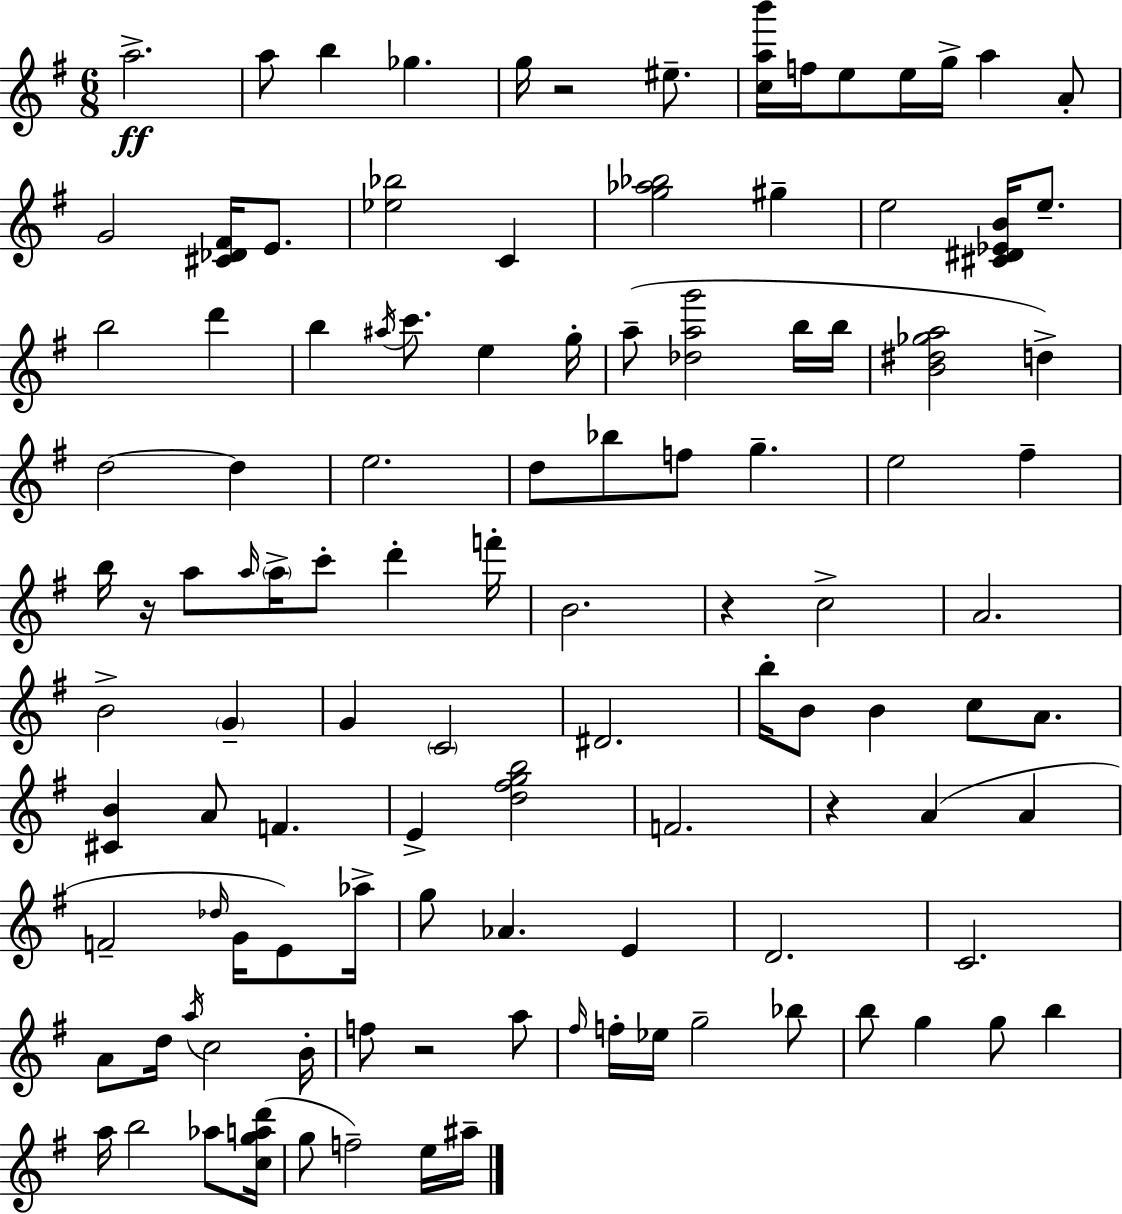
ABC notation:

X:1
T:
M:6/8
L:1/8
K:G
!ff!!accent!a6 | a b2 _g3 | g/2 z4 !tenuto!^e3/2 | [cab']/2 =f/2 e e/2 !accent!g/2 a2 .A |
G4 [^C_DF]/2 E3/2 | [_e_b]4 C2 | [g_a_b]4 !tenuto!^g2 | e4 [^C^D_EB]/2 !tenuto!=e3/2 |
b4 d'2 | b2 {/^a/2} c'3/2 e2 .g/2 | (!tenuto!a [_dag']4 b/2 b/2 | [B^d_ga]4 !accent!=d2) |
d4- d2 | e6 | d _b =f !tenuto!g3 | e4 !tenuto!f2 |
b/2 z/2 a {a/2} !accent!a/2 .c' .d'2 .=f'/2 | B6 | z2 !accent!c4 | A6 |
!accent!B4 !tenuto!G2 | G2 C4 | ^D6 | .b/2 B B2 c A3/2 |
[^CB]2 A =F3 | !accent!E2 [dfgb]4 | =F6 | z2 (A2 A2 |
!tenuto!=F4 {_d/2} G/2 E) !accent!_a/2 | g _A3 E2 | D6 | C6 |
A d/2 {/a/2} c4 .B/2 | =f z4 a | {f/2} .=f/2 _e/2 !tenuto!g4 _b | b g2 g b2 |
a/2 b4 _a ([cg=ad']/2 | g !tenuto!=f4) e/2 !tenuto!^a/2 |]